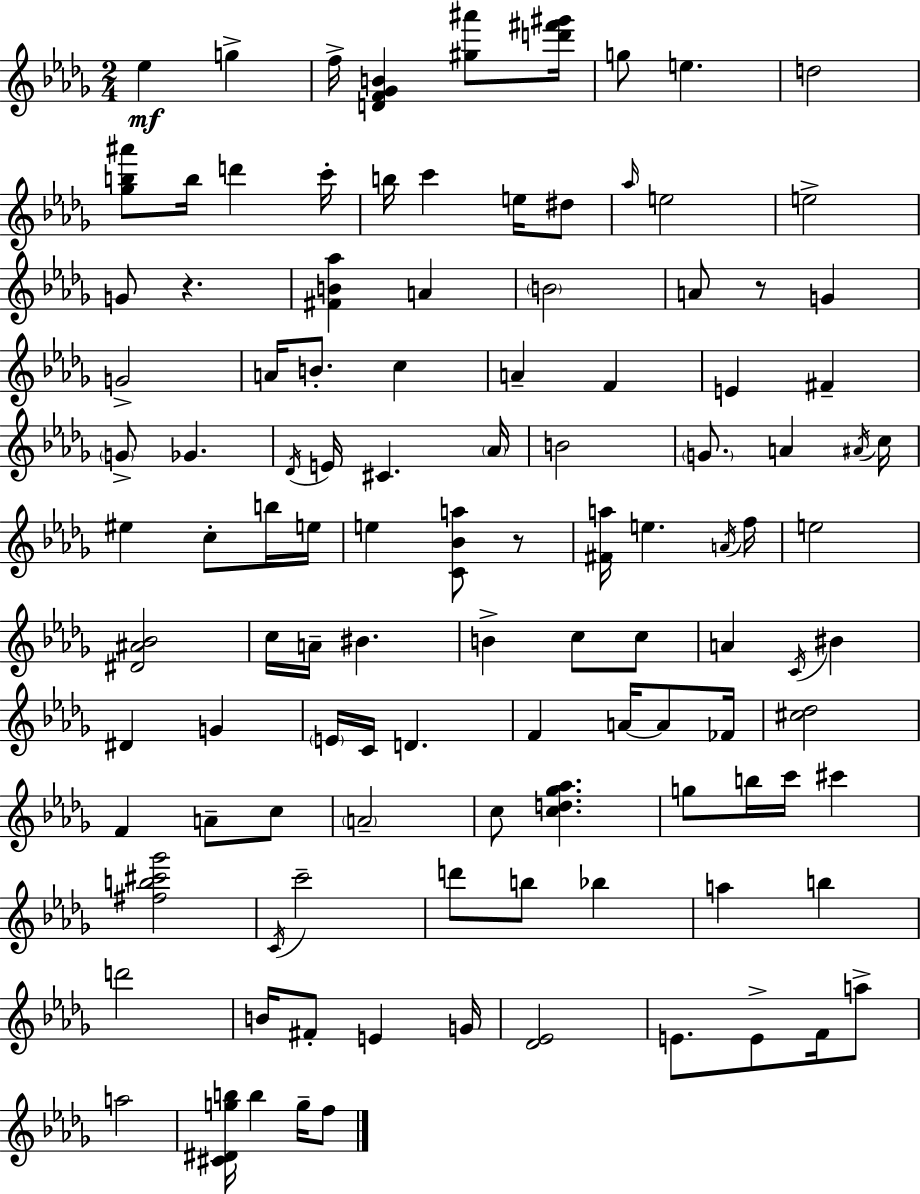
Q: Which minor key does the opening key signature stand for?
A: Bb minor